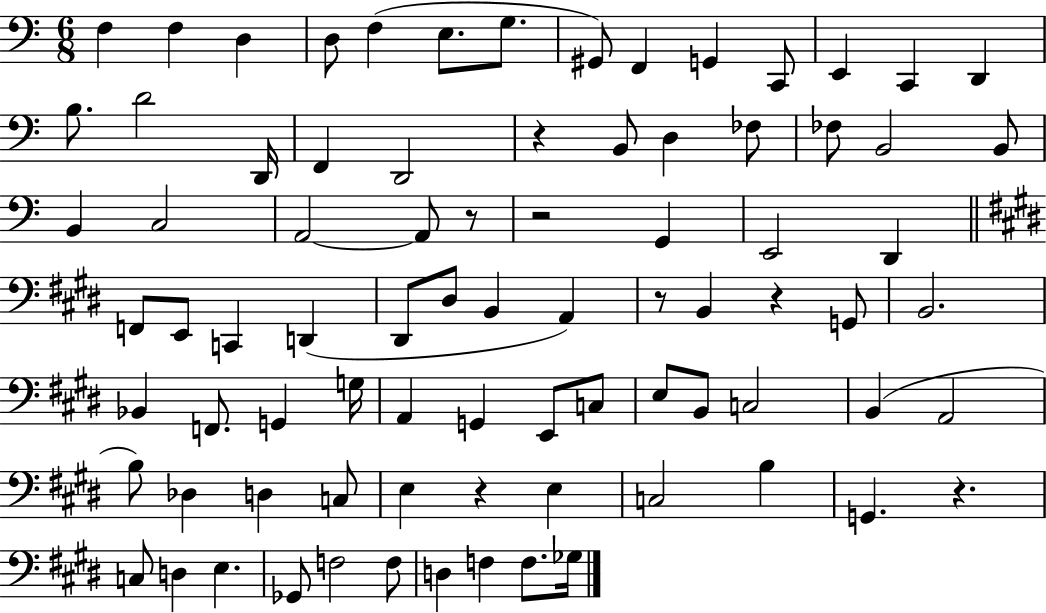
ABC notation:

X:1
T:
M:6/8
L:1/8
K:C clef=bass
F,2 F,2 D,2 | D, (F,2 E,3/2 G,3/2 | ^G,,) F,,2 =G,,2 C,, | E,,2 C,,2 D,,2 |
B,3/2 D4 D,,/2 | F,,2 D,,4 | z2 B,, D,2 _F, | _F, B,,4 B,, |
B,,2 C,4 | A,,4- A,, z | z4 G,,2 | E,,4 D,,2 ||
K:E clef=bass
=F,, E,, =C,,2 (=D,,2 | D,, D, B,,2 A,,2) | z B,,2 z2 =G,, | B,,6 |
_B,,2 =F,,3/2 =G,,2 =G,/2 | A,,2 =G,,2 E,, =C, | E, B,, =C,4 | (B,,2 A,,4 |
B,) _D,2 =D,2 =C, | E,2 z2 E,2 | =C,4 B,2 | =G,,3 z3 |
=C, =D,2 E,3 | _G,, =F,4 =F, | =D,2 =F,2 =F,3/2 _G,/2 |]